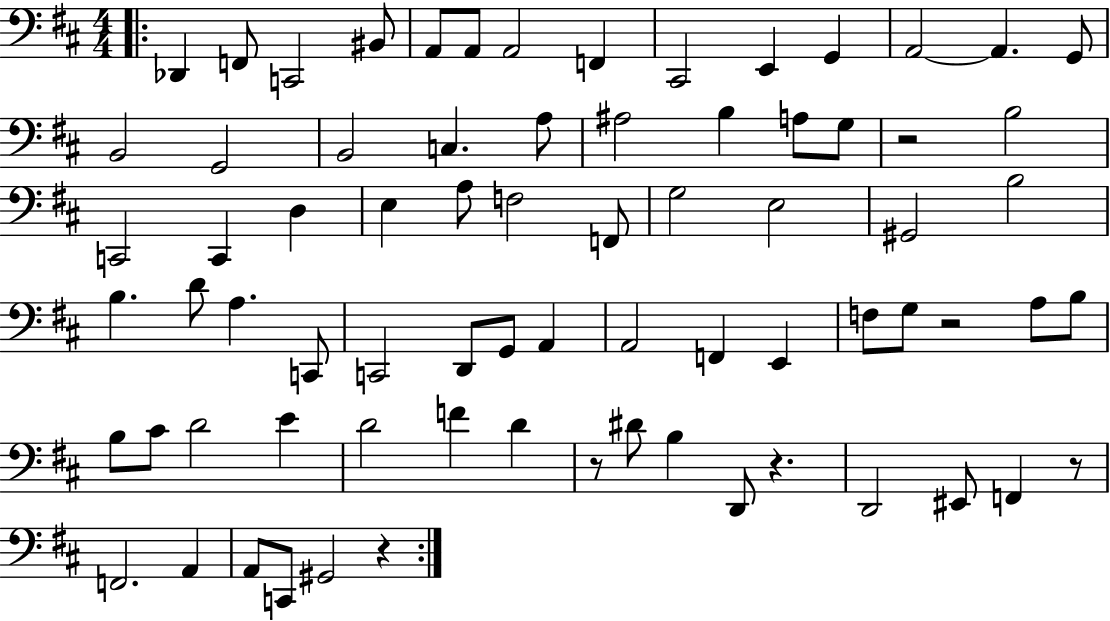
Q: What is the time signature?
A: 4/4